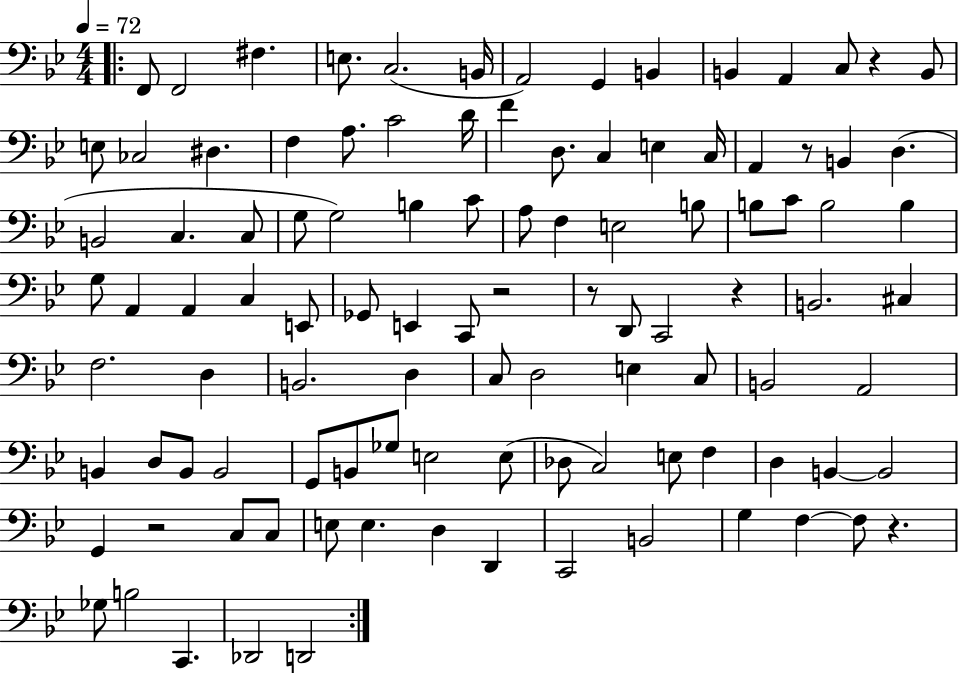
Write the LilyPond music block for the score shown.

{
  \clef bass
  \numericTimeSignature
  \time 4/4
  \key bes \major
  \tempo 4 = 72
  \repeat volta 2 { \bar ".|:" f,8 f,2 fis4. | e8. c2.( b,16 | a,2) g,4 b,4 | b,4 a,4 c8 r4 b,8 | \break e8 ces2 dis4. | f4 a8. c'2 d'16 | f'4 d8. c4 e4 c16 | a,4 r8 b,4 d4.( | \break b,2 c4. c8 | g8 g2) b4 c'8 | a8 f4 e2 b8 | b8 c'8 b2 b4 | \break g8 a,4 a,4 c4 e,8 | ges,8 e,4 c,8 r2 | r8 d,8 c,2 r4 | b,2. cis4 | \break f2. d4 | b,2. d4 | c8 d2 e4 c8 | b,2 a,2 | \break b,4 d8 b,8 b,2 | g,8 b,8 ges8 e2 e8( | des8 c2) e8 f4 | d4 b,4~ b,2 | \break g,4 r2 c8 c8 | e8 e4. d4 d,4 | c,2 b,2 | g4 f4~ f8 r4. | \break ges8 b2 c,4. | des,2 d,2 | }
}